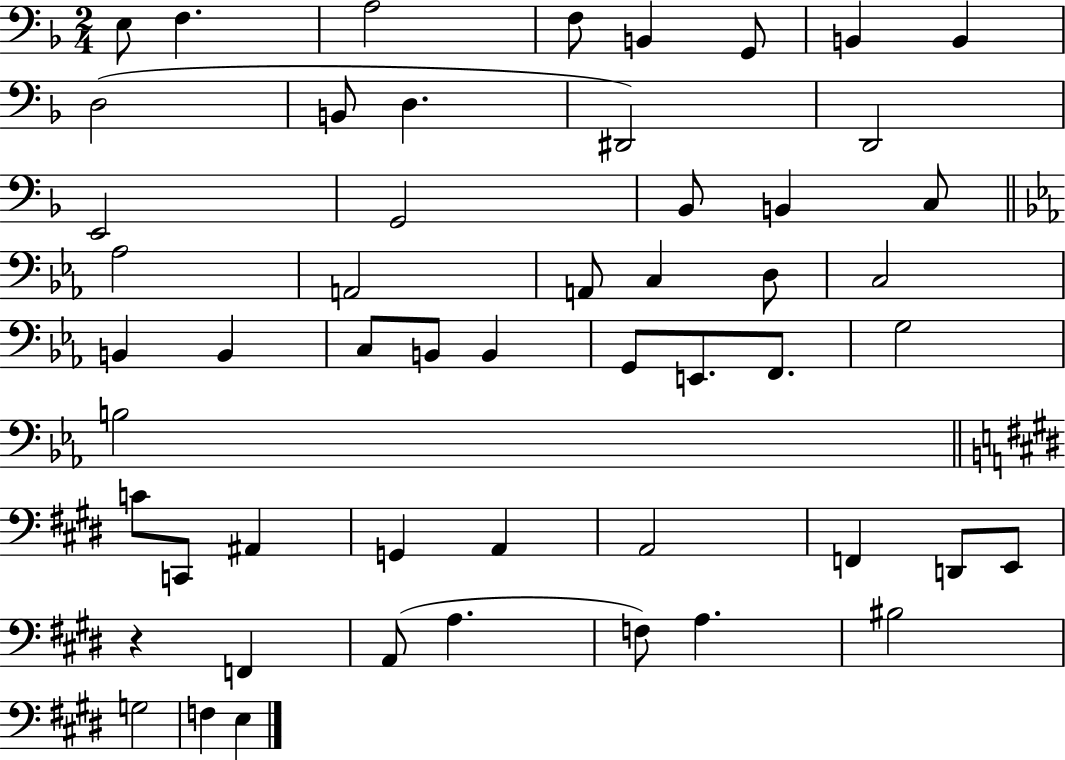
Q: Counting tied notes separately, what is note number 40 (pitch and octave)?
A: A2